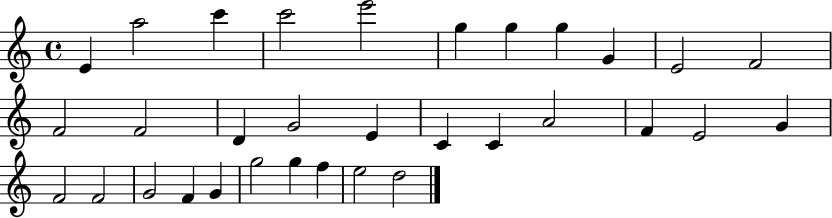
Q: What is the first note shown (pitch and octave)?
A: E4